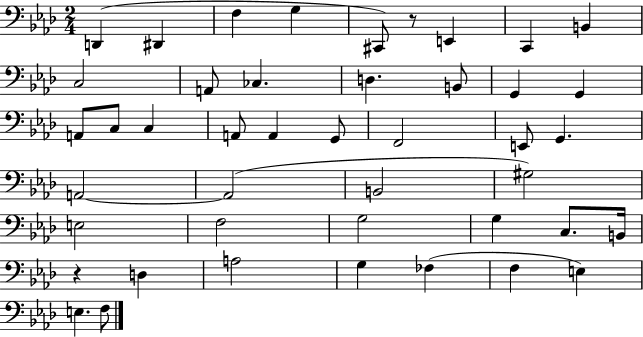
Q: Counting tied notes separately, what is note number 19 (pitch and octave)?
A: A2